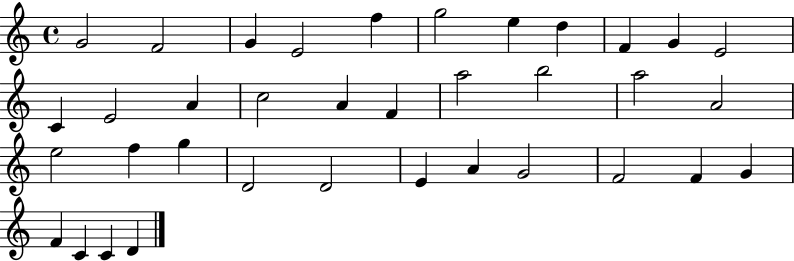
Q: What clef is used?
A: treble